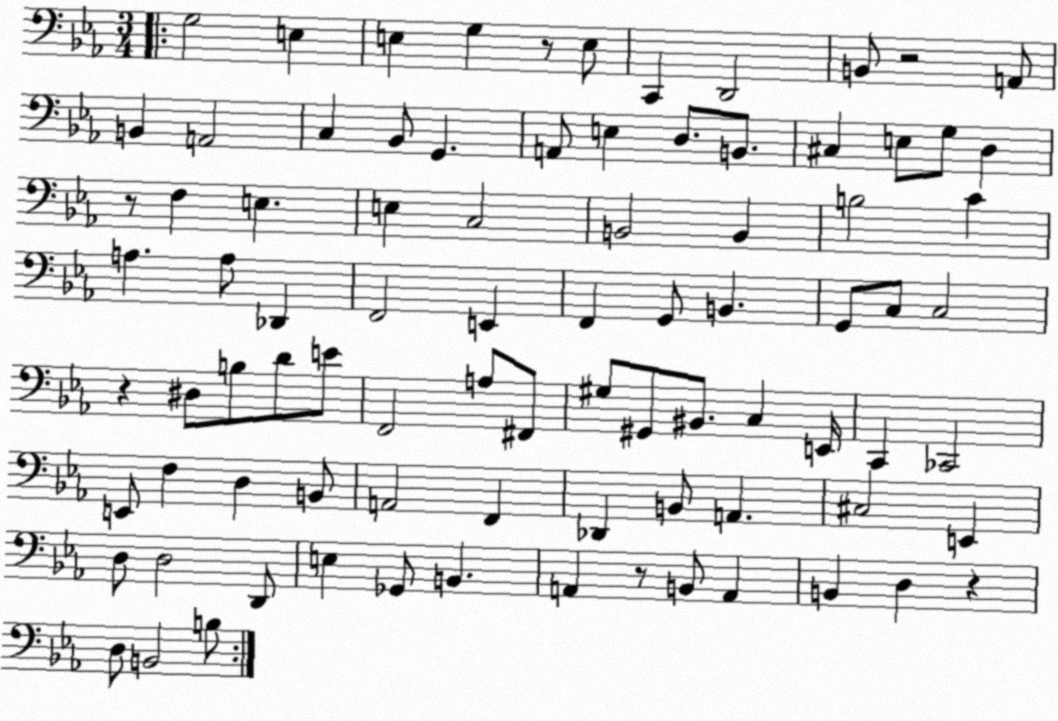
X:1
T:
M:3/4
L:1/8
K:Eb clef=bass
|: G,4 =E,2 | =E,2 G,2 z =E, | C,,2 D,,4 | =B,, z4 =A,, |
=B,,2 =A,,4 | C,2 B,, G,,3 | =A,, =E,2 D,3/2 =B,,3/2 | ^C,2 =E, G, D,2 |
z F,2 =E,3 | =E,2 C,4 | =B,,4 =B,,2 | =B,4 C2 |
=A,3 =A, _D,,2 | F,,4 =E,,2 | F,,2 G,, =B,,3 | G,, C, C,4 |
z2 ^D, =B, =D =E | F,,4 =A, ^F,, | ^G, ^G,, ^B,,3/2 C,2 =E,,/2 | C,,2 _C,,4 |
=E,, F,2 D,2 =B,, | =A,,4 F,,2 | _D,,2 =B,, =A,,3 | ^C,4 =E,,2 |
D, D,4 D,, | =E,2 _G,, =B,,3 | =A,,2 z =B,, =A,,2 | =B,,2 D,2 z2 |
D, =B,,4 =B, :|